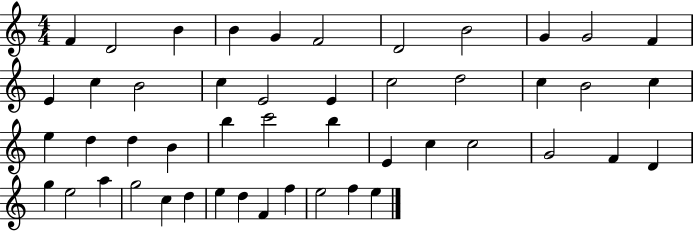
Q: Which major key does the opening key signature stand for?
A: C major